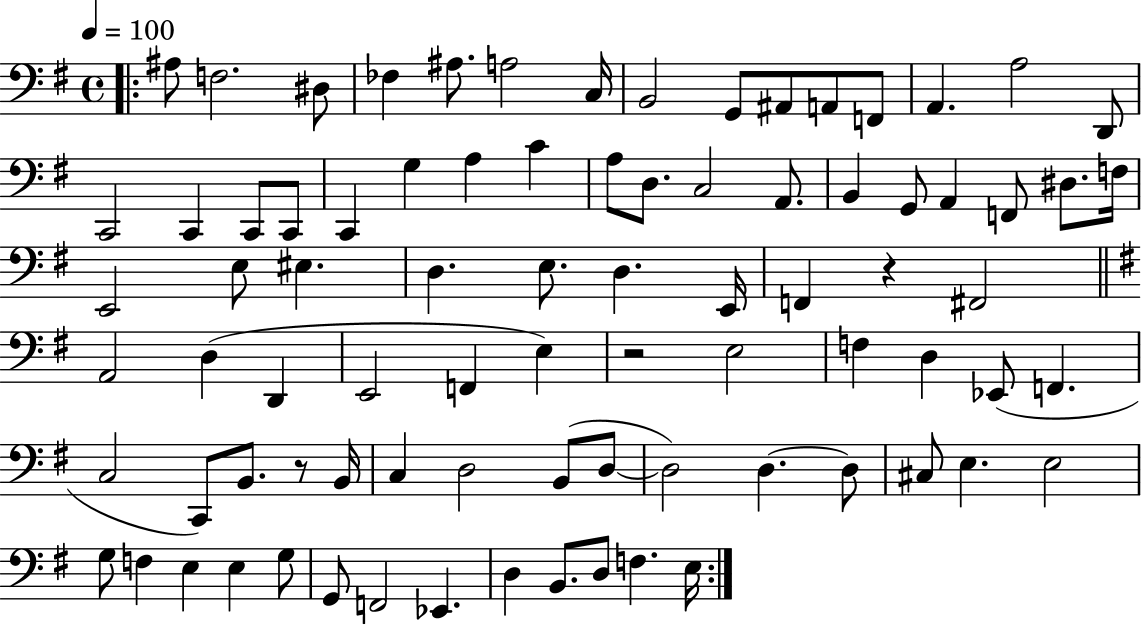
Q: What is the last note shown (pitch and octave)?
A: E3